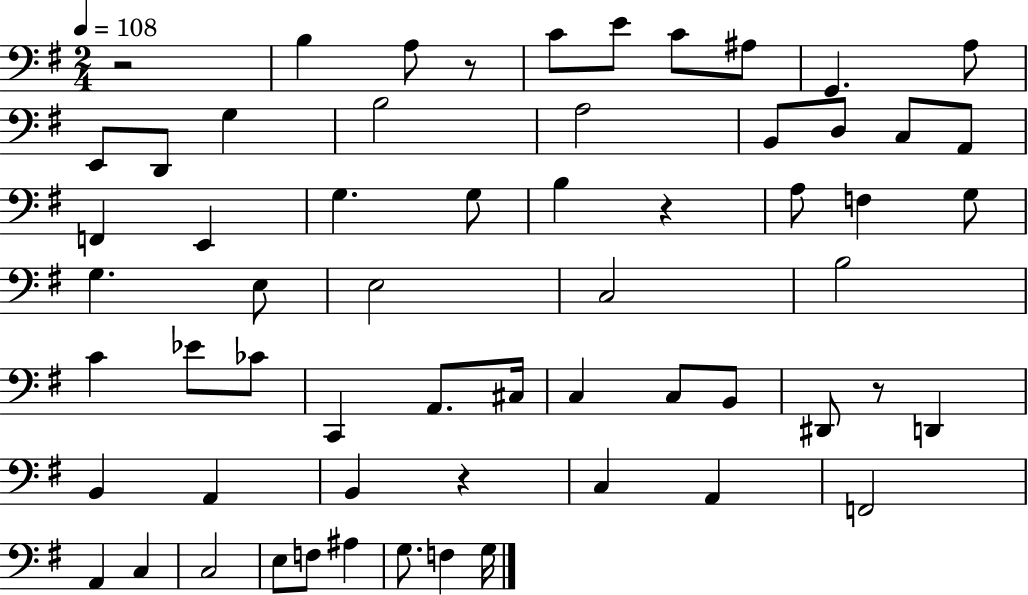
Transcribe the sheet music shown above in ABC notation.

X:1
T:
M:2/4
L:1/8
Q:1/4=108
K:G clef=bass
z4 | B,2 A, z | C E C ^A, | G,,3 A, |
E,, D,, G,2 | B,4 | A,4 | B,, D, C, A,, |
=F,,2 E,,2 | G,3 G, | B,2 z2 | A, =F,2 G, |
G,3 E, | E,4 | C,4 | B,4 |
C2 _E _C | C,,2 A,,3/2 ^C,/2 | C,2 C, B,, | ^D,, z =D,,2 |
B,,2 A,,2 | B,,2 z2 | C,2 A,,2 | =F,,4 |
A,,2 C,2 | C,4 | E, =F, ^A,2 | G,3/2 =F,2 G,/2 |]